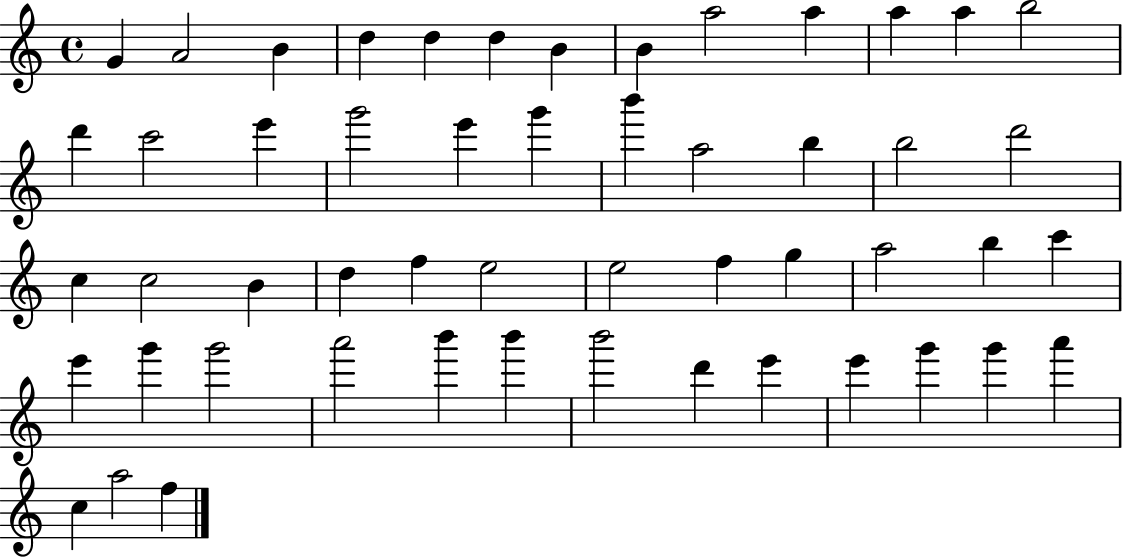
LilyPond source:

{
  \clef treble
  \time 4/4
  \defaultTimeSignature
  \key c \major
  g'4 a'2 b'4 | d''4 d''4 d''4 b'4 | b'4 a''2 a''4 | a''4 a''4 b''2 | \break d'''4 c'''2 e'''4 | g'''2 e'''4 g'''4 | b'''4 a''2 b''4 | b''2 d'''2 | \break c''4 c''2 b'4 | d''4 f''4 e''2 | e''2 f''4 g''4 | a''2 b''4 c'''4 | \break e'''4 g'''4 g'''2 | a'''2 b'''4 b'''4 | b'''2 d'''4 e'''4 | e'''4 g'''4 g'''4 a'''4 | \break c''4 a''2 f''4 | \bar "|."
}